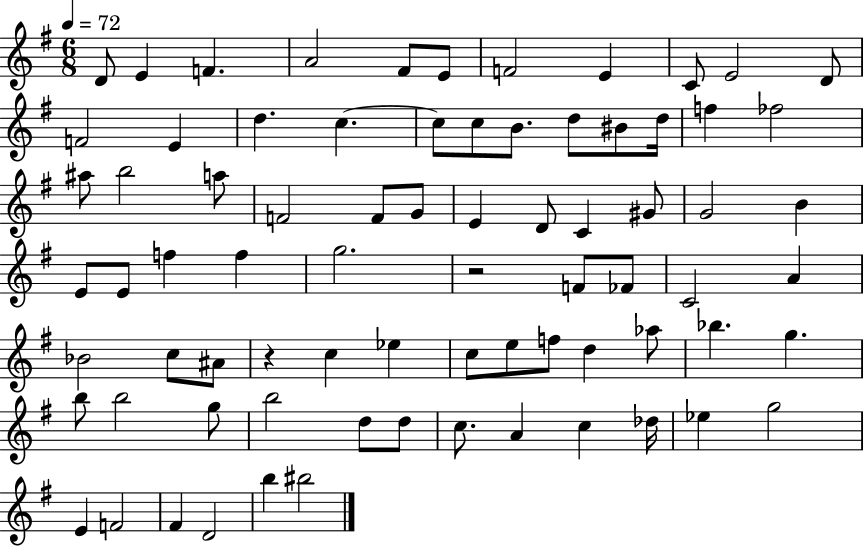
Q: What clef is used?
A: treble